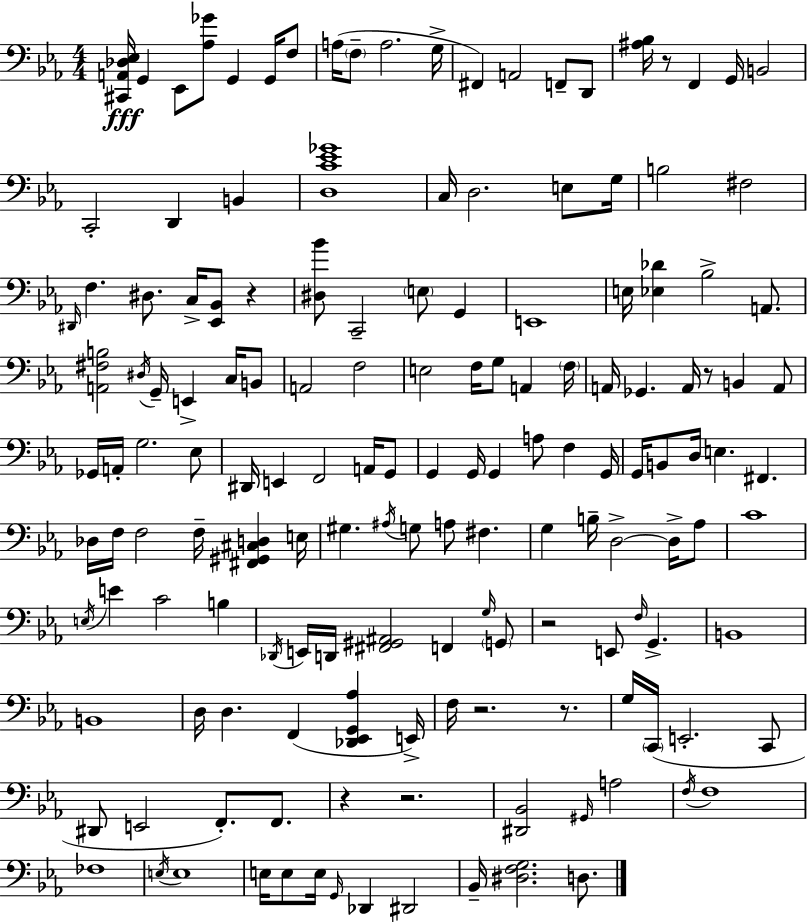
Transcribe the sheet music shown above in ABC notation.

X:1
T:
M:4/4
L:1/8
K:Cm clef=bass
!fff![^C,,=A,,_D,E,]/2 G,,2 E,, [_A,_G] =G,,2 =G,,/2 F, | (=A,/2 !tenuto!F, =A,6 !accent!G,/2 | ^F,,2) =A,,4 !tenuto!=F,, D,, | [^A,B,]/2 z F,,2 G,,/2 =B,,4 |
.C,,4 D,,2 =B,,2 | [D,CE_G]8 | C,/2 D,6 =E, G,/2 | =B,4 ^F,4 |
{^D,,/2} F,3 ^D,3/2 !accent!C,/2 [E,,B,,] z2 | [^D,B] !tenuto!C,,4 =E, G,,2 | =E,,8 | =E,/2 [_E,_D]2 !accent!B,4 =A,,3/2 |
[=A,,^F,=B,]4 {/^D,/2} !tenuto!G,,/2 !accent!=E,,2 C,/2 =B,, | =A,,4 F,4 | =E,4 F,/2 G, =A,,2 F,/2 | =A,,/2 _G,,3 =A,,/2 z =B,,2 =A,, |
_G,,/2 .=A,,/2 =G,6 E, | ^D,,/2 =E,,2 F,,4 =A,,/2 G,, | G,,2 G,,/2 G,,2 =A, F,2 G,,/2 | G,,/2 =B,, D,/2 =E,3 ^F,,3 |
_D,/2 F,/2 F,4 !tenuto!F,/2 [^F,,^G,,^C,=D,]2 =E,/2 | ^G,3 {/^A,/2} =G, =A, ^F,3 | G,2 !tenuto!=B,/2 !accent!D,4- !accent!D,/2 A, | C8 |
{/=E,/2} =E2 C4 =B,2 | {/_D,,/2} =E,,/2 =D,,/2 [^F,,^G,,^A,,]4 =F,,2 {=G,/2} =G,, | z4 =E,, {F,/2} !accent!G,,3 | =B,,8 |
=B,,8 | D,/2 D,3 (F,,2 [_D,,E,,G,,A,]2 !accent!=E,,/2) | F,/2 z6 z3/2 | G,/2 (C,,/2 .=E,,6 C,, |
^D,, =E,,4 .F,,3/2) F,,3/2 | z2 z6 | [^D,,B,,]4 {^G,,/2} =A,4 | {/F,/2} F,8 |
_F,8 | {/=E,/2} =E,8 | =E,/2 =E, =E,/2 {G,,/2} _D,,2 ^D,,4 | !tenuto!B,,/2 [^D,F,G,]6 =D,3/2 |]